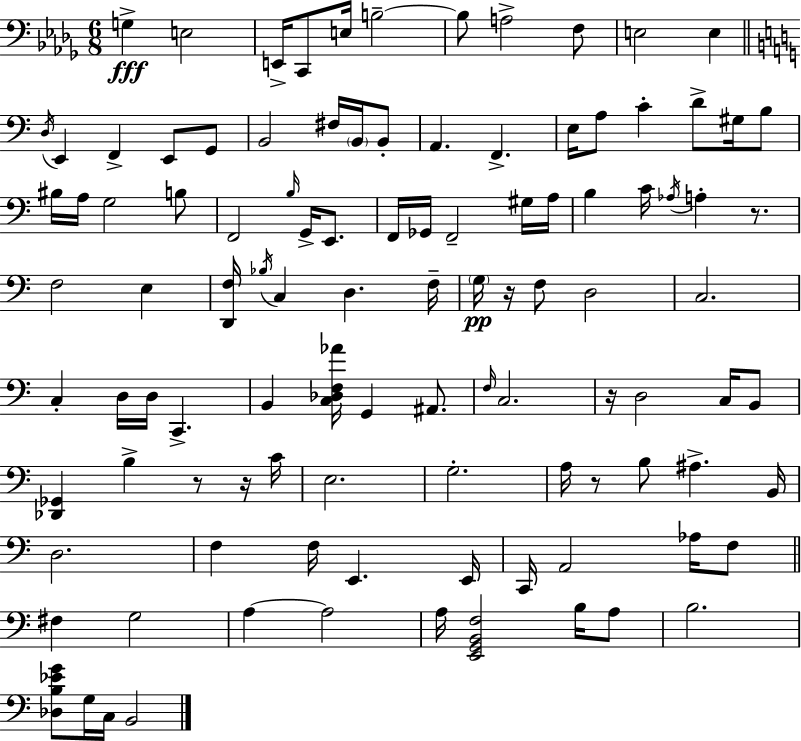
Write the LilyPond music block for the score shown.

{
  \clef bass
  \numericTimeSignature
  \time 6/8
  \key bes \minor
  g4->\fff e2 | e,16-> c,8 e16 b2--~ | b8 a2-> f8 | e2 e4 | \break \bar "||" \break \key a \minor \acciaccatura { d16 } e,4 f,4-> e,8 g,8 | b,2 fis16 \parenthesize b,16 b,8-. | a,4. f,4.-> | e16 a8 c'4-. d'8-> gis16 b8 | \break bis16 a16 g2 b8 | f,2 \grace { b16 } g,16-> e,8. | f,16 ges,16 f,2-- gis16 a16 | b4 c'16 \acciaccatura { aes16 } a4-. r8. | \break f2 e4 | <d, f>16 \acciaccatura { bes16 } c4 d4. f16-- | \parenthesize g16\pp r16 f8 d2 | c2. | \break c4-. d16 d16 c,4.-> | b,4 <c des f aes'>16 g,4 ais,8. | \grace { f16 } c2. | r16 d2 c16 b,8 | \break <des, ges,>4 b4-> r8 r16 c'16 | e2. | g2.-. | a16 r8 b8 ais4.-> b,16 | \break d2. | f4 f16 e,4. e,16 | c,16 a,2 aes16 f8 | \bar "||" \break \key c \major fis4 g2 | a4~ a2 | a16 <e, g, b, f>2 b16 a8 | b2. | \break <des b ees' g'>8 g16 c16 b,2 | \bar "|."
}